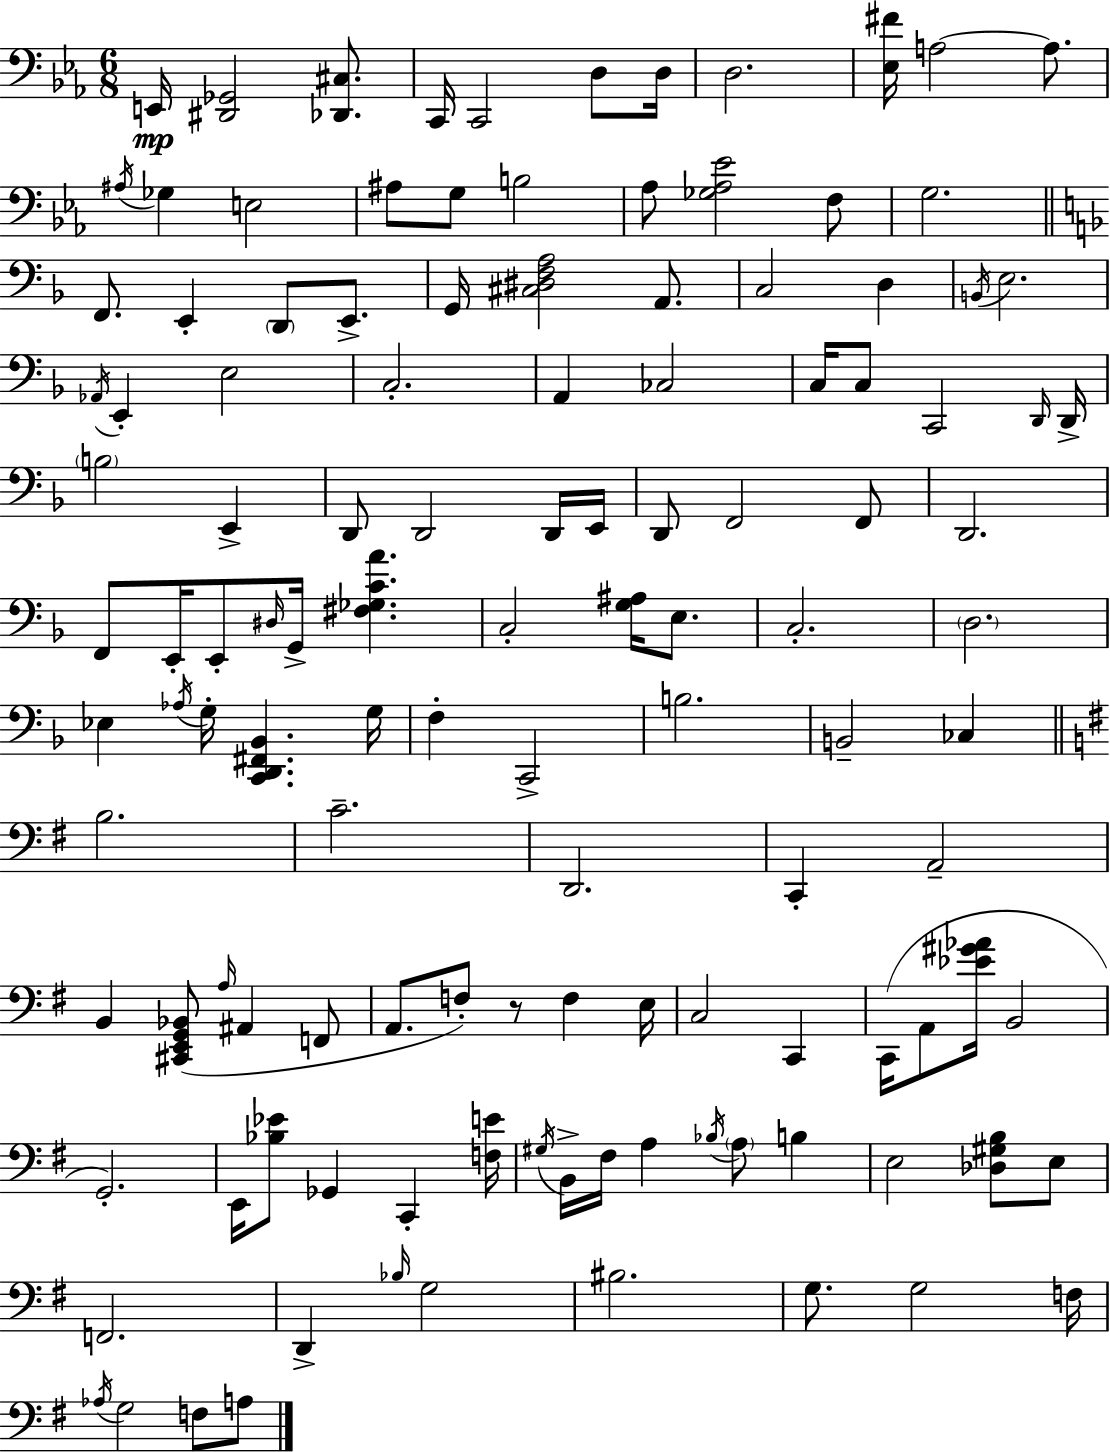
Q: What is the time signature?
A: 6/8